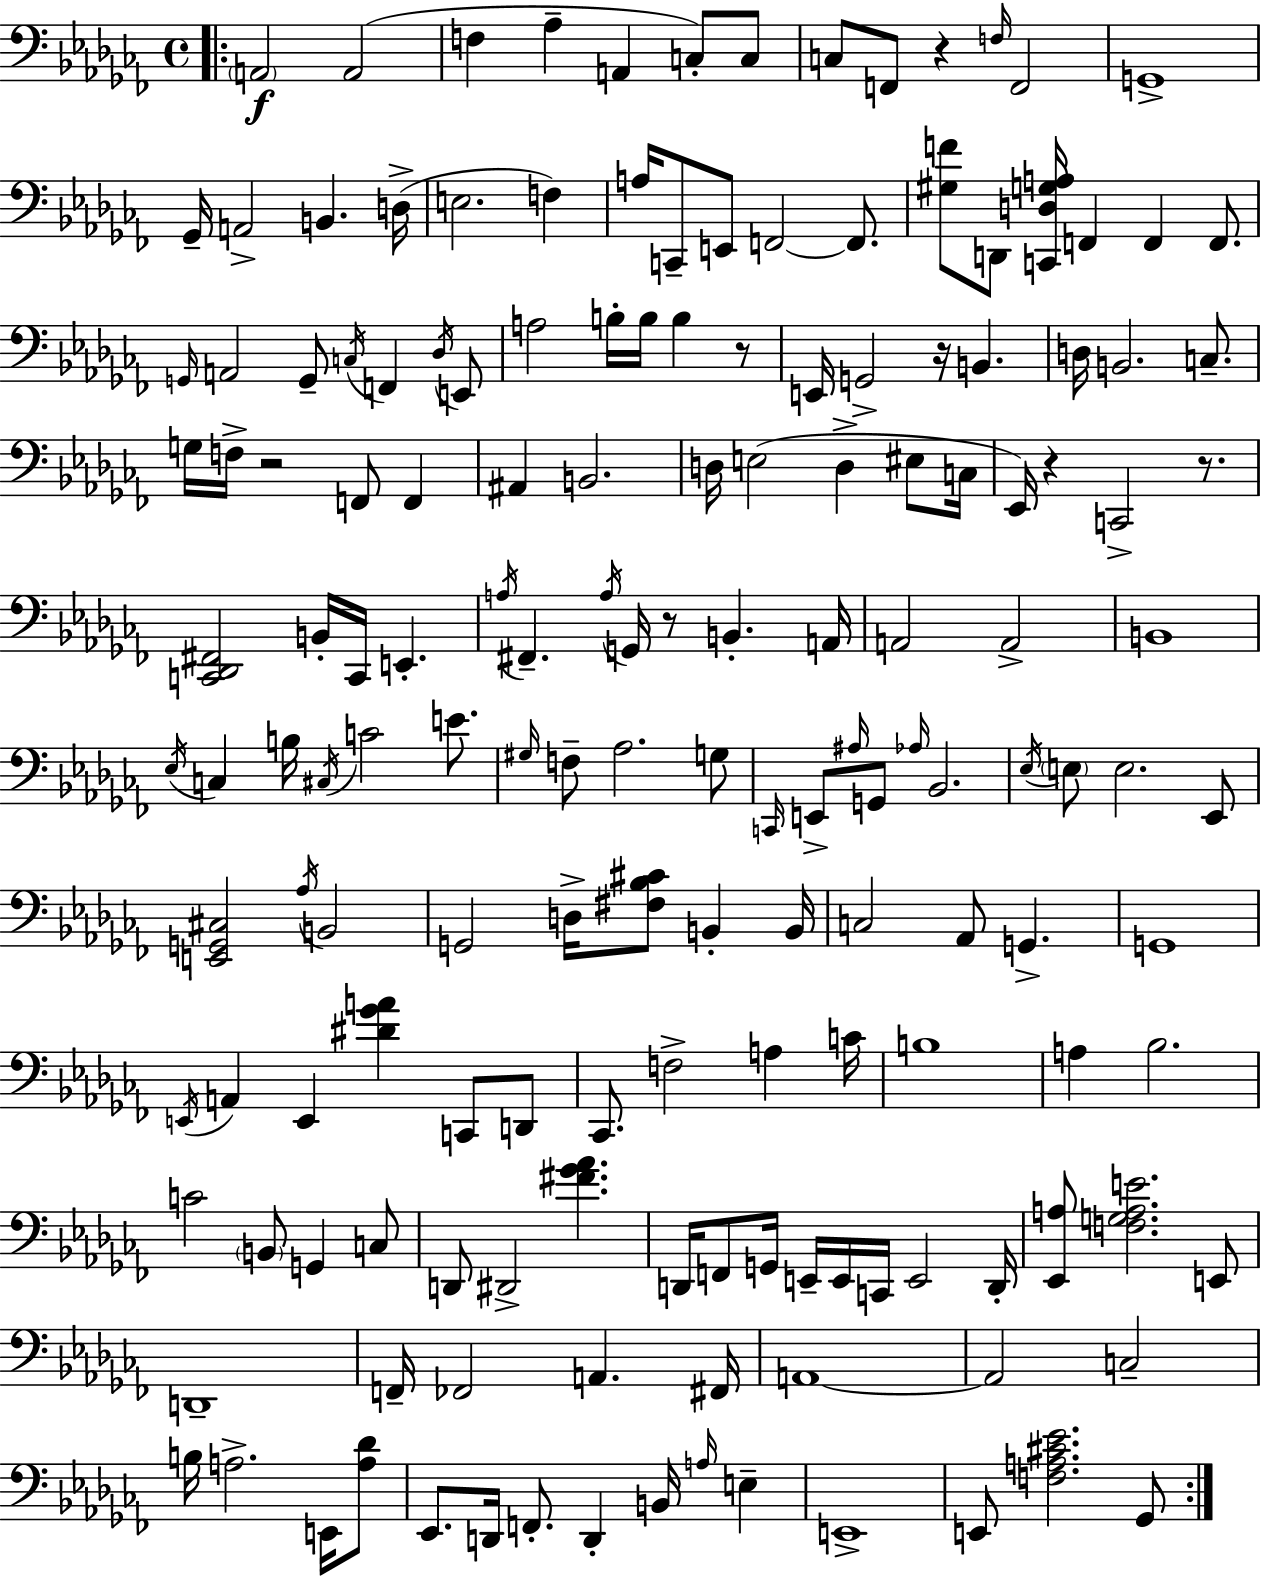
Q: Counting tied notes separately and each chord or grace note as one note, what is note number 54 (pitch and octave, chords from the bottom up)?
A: E3